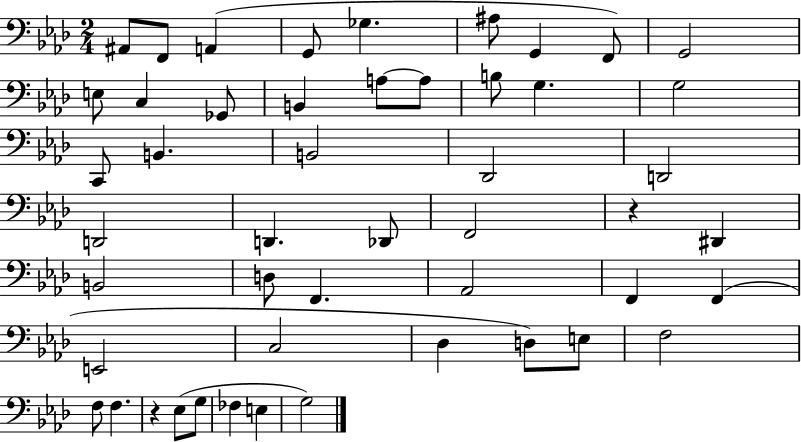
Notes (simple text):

A#2/e F2/e A2/q G2/e Gb3/q. A#3/e G2/q F2/e G2/h E3/e C3/q Gb2/e B2/q A3/e A3/e B3/e G3/q. G3/h C2/e B2/q. B2/h Db2/h D2/h D2/h D2/q. Db2/e F2/h R/q D#2/q B2/h D3/e F2/q. Ab2/h F2/q F2/q E2/h C3/h Db3/q D3/e E3/e F3/h F3/e F3/q. R/q Eb3/e G3/e Fb3/q E3/q G3/h